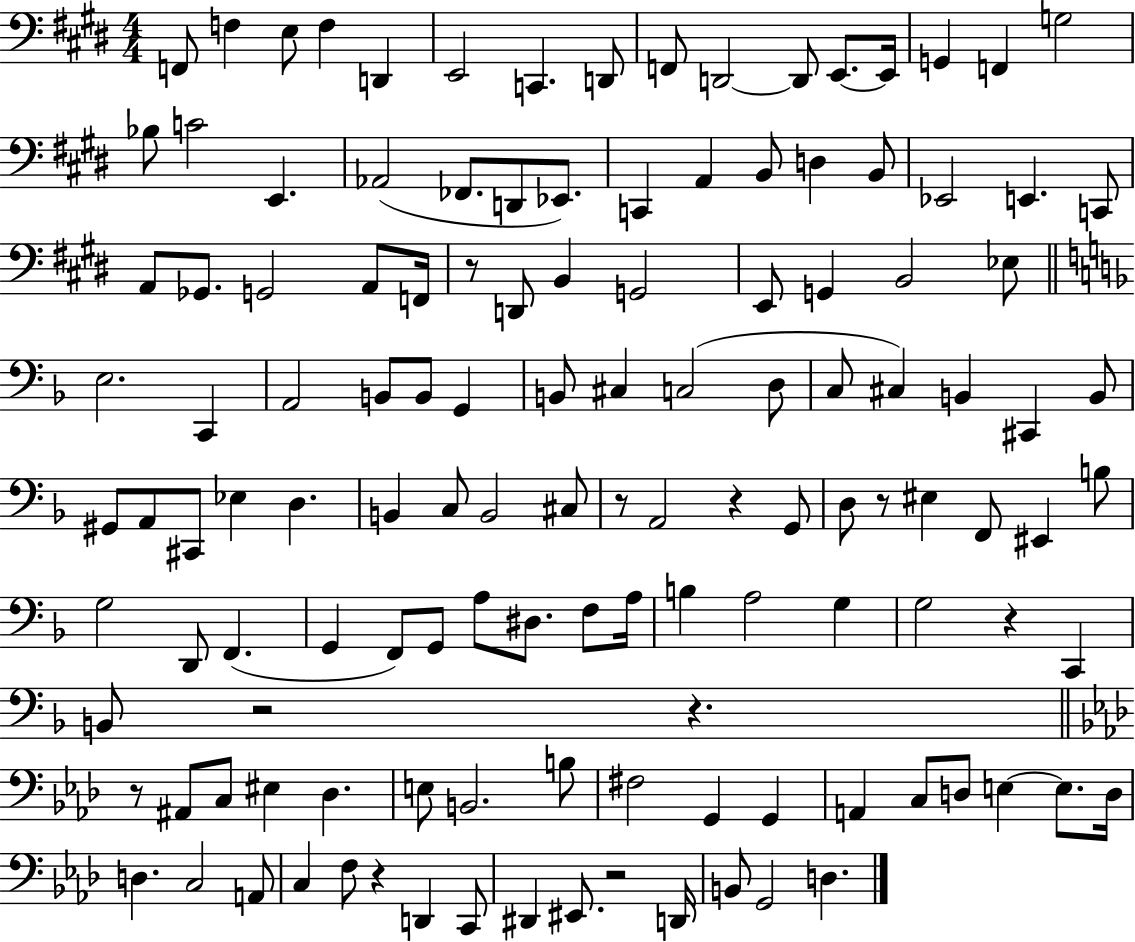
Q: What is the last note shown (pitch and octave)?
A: D3